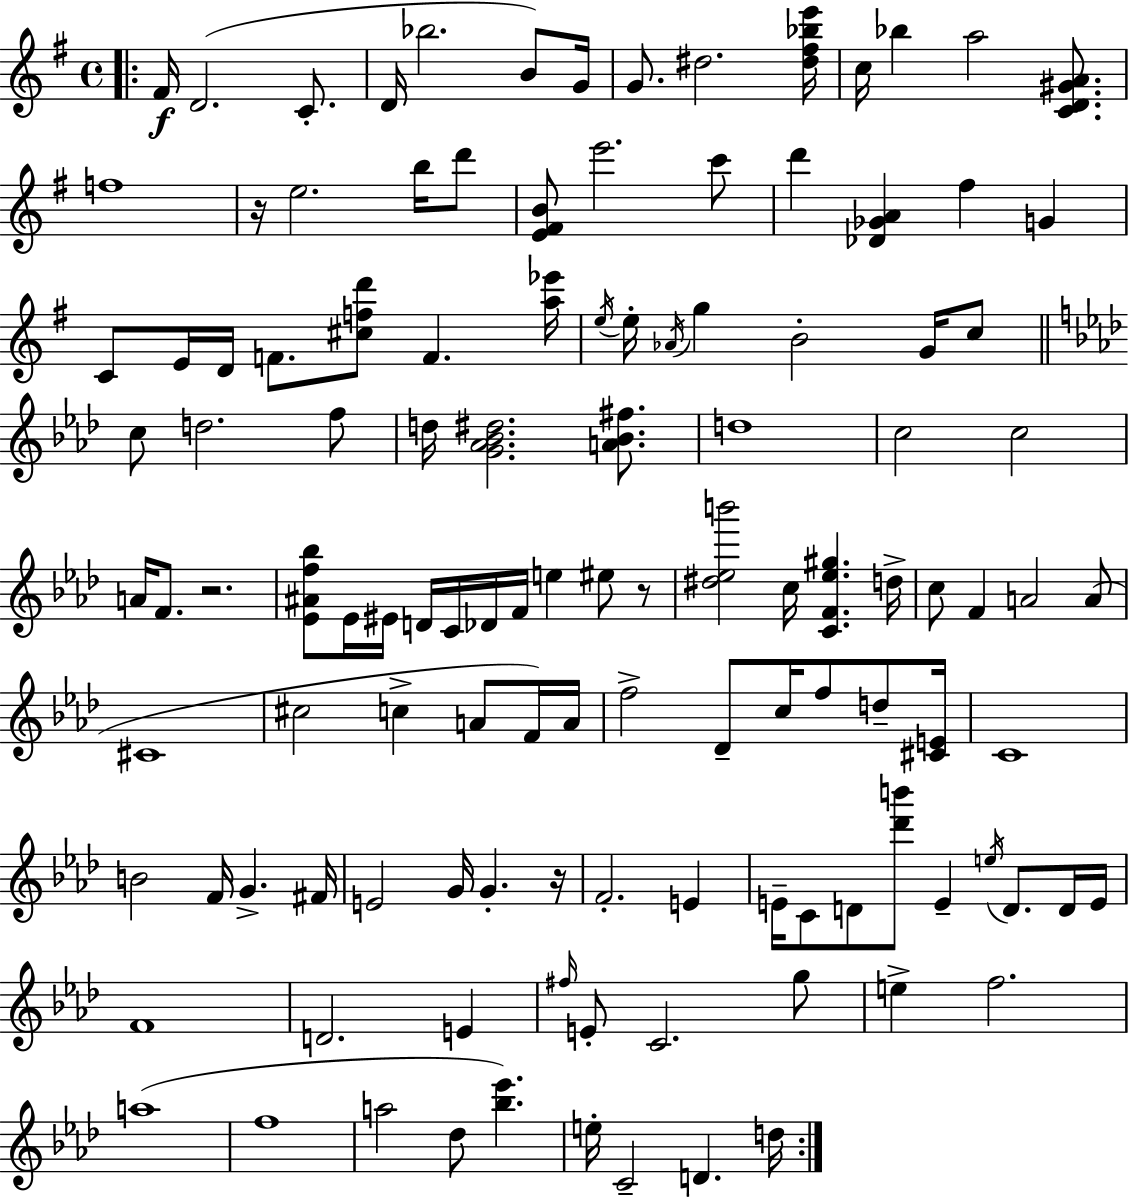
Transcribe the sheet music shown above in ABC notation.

X:1
T:
M:C
L:1/8
K:G
|: !f!F/2 (D6 .C3/2 | D/2 _b6 =B) G/2 | G3/2 ^d6 [^df_be']/2 | c/2 _b2 a4 [CD^GA]3/2 |
=f8 | z/2 e6 b/2 d' | [EFB] e'6 c' | d'2 [_D_GA]2 f2 =G2 |
C E/2 D/2 =F3/2 [^c=fd'] =F3 [a_e']/2 | {/e/2} .e/2 {/_A/2} g2 .B4 G/2 c ||
K:Fm
c =d6 f | =d/2 [GAB^d]6 [=AB^f]3/2 | =d8 | c4 c4 |
=A/2 F3/2 z6 | [E^Afb] E/2 ^E/2 =D/2 C/2 _D/2 F/2 =e2 ^e z | [^de=b']4 c/2 [CFe^g]3 !accent!=d/2 | c F2 =A4 (=A |
^C8 | ^c4 !accent!=c2 =A F/2) =A/2 | !accent!f4 !tenuto!D c/2 f !tenuto!=d [^C=E]/2 | C8 |
=B4 F/2 !accent!G3 ^F/2 | =E4 G/2 .G3 z/2 | .F6 =E2 | !tenuto!=E/2 C =D [_d'=b'] !tenuto!=E2 {/=e/2} =D3/2 =D/2 =E/2 |
F8 | =D6 =E2 | {^f/2} .=E C6 g | !accent!=e2 f6 |
(=a8 | f8 | =a4 d [be']3) | .=e/2 !tenuto!C4 =D3 =d/2 :|